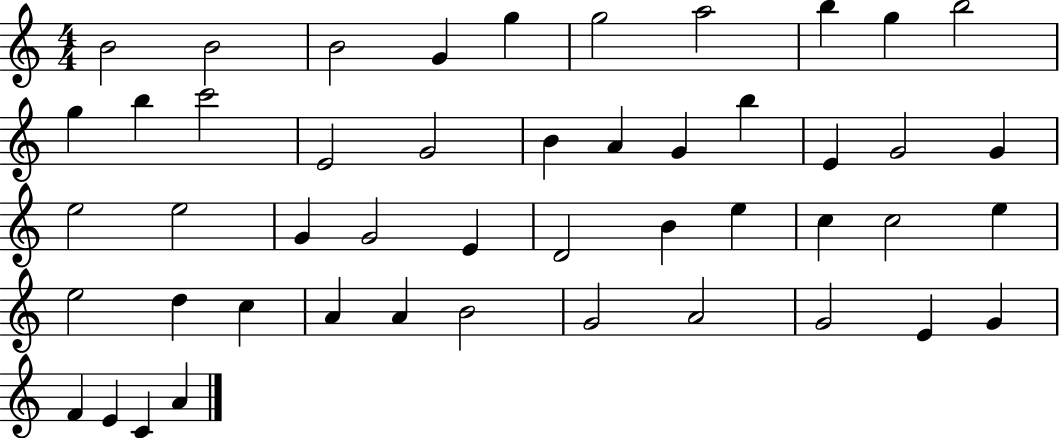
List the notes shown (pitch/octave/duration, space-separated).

B4/h B4/h B4/h G4/q G5/q G5/h A5/h B5/q G5/q B5/h G5/q B5/q C6/h E4/h G4/h B4/q A4/q G4/q B5/q E4/q G4/h G4/q E5/h E5/h G4/q G4/h E4/q D4/h B4/q E5/q C5/q C5/h E5/q E5/h D5/q C5/q A4/q A4/q B4/h G4/h A4/h G4/h E4/q G4/q F4/q E4/q C4/q A4/q